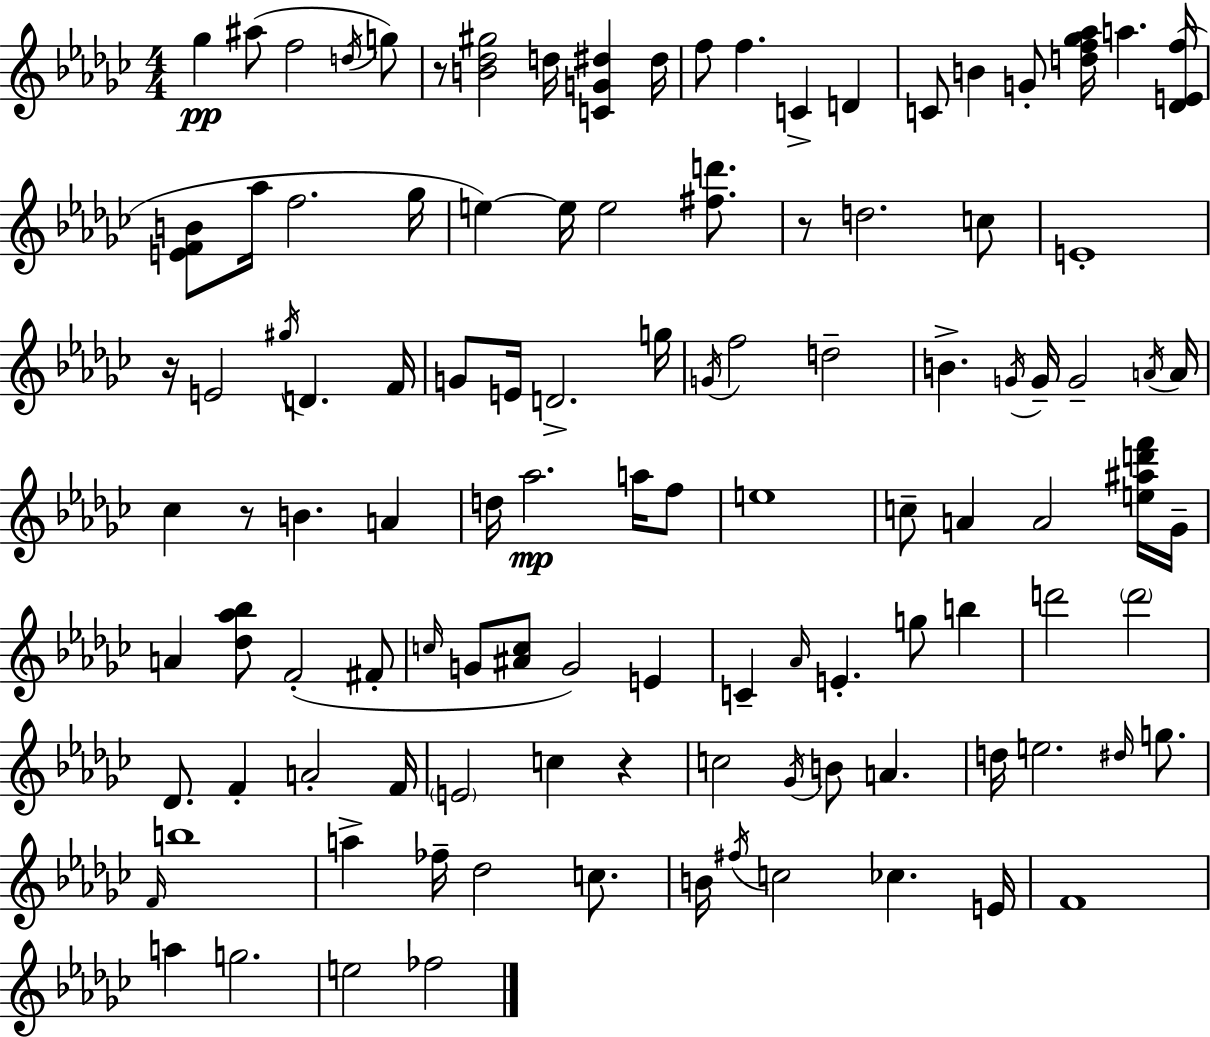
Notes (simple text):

Gb5/q A#5/e F5/h {D5/s} G5/e R/e [B4,Db5,G#5]/h D5/s [C4,G4,D#5]/q D#5/s F5/e F5/q. C4/q D4/q C4/e B4/q G4/e [D5,F5,Gb5,Ab5]/s A5/q. [Db4,E4,F5]/s [E4,F4,B4]/e Ab5/s F5/h. Gb5/s E5/q E5/s E5/h [F#5,D6]/e. R/e D5/h. C5/e E4/w R/s E4/h {G#5/s} D4/q. F4/s G4/e E4/s D4/h. G5/s {G4/s} F5/h D5/h B4/q. {G4/s} G4/s G4/h {A4/s} A4/s Cb5/q R/e B4/q. A4/q D5/s Ab5/h. A5/s F5/e E5/w C5/e A4/q A4/h [E5,A#5,D6,F6]/s Gb4/s A4/q [Db5,Ab5,Bb5]/e F4/h F#4/e {C5/s} G4/e [A#4,C5]/e G4/h E4/q C4/q {Ab4/s} E4/q. G5/e B5/q D6/h D6/h Db4/e. F4/q A4/h F4/s E4/h C5/q R/q C5/h {Gb4/s} B4/e A4/q. D5/s E5/h. {D#5/s} G5/e. {F4/s} B5/w A5/q Fb5/s Db5/h C5/e. B4/s {F#5/s} C5/h Cb5/q. E4/s F4/w A5/q G5/h. E5/h Fb5/h